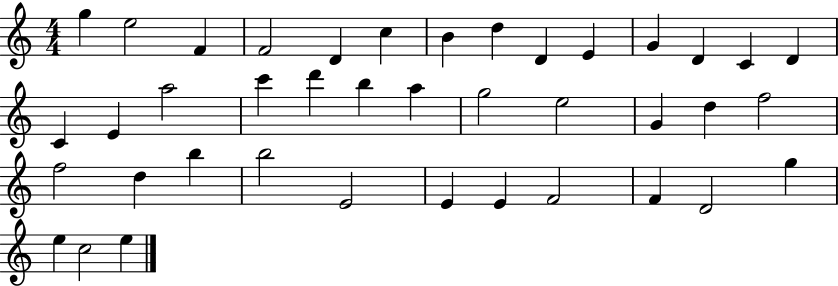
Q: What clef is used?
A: treble